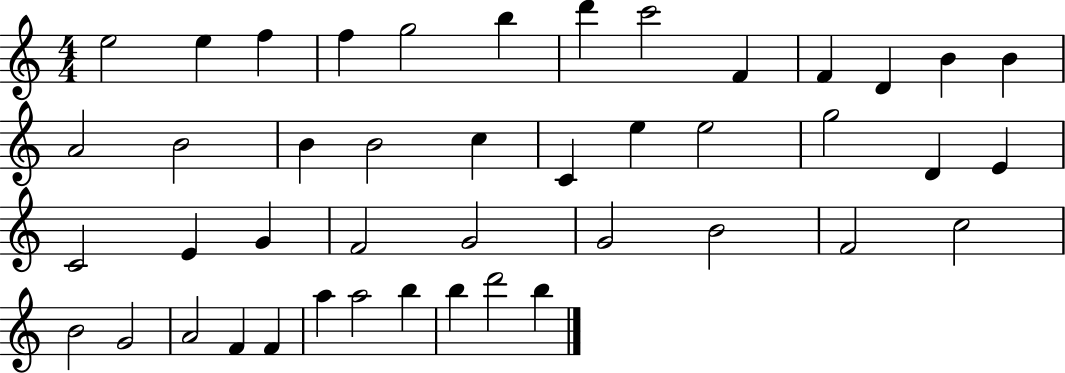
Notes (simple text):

E5/h E5/q F5/q F5/q G5/h B5/q D6/q C6/h F4/q F4/q D4/q B4/q B4/q A4/h B4/h B4/q B4/h C5/q C4/q E5/q E5/h G5/h D4/q E4/q C4/h E4/q G4/q F4/h G4/h G4/h B4/h F4/h C5/h B4/h G4/h A4/h F4/q F4/q A5/q A5/h B5/q B5/q D6/h B5/q